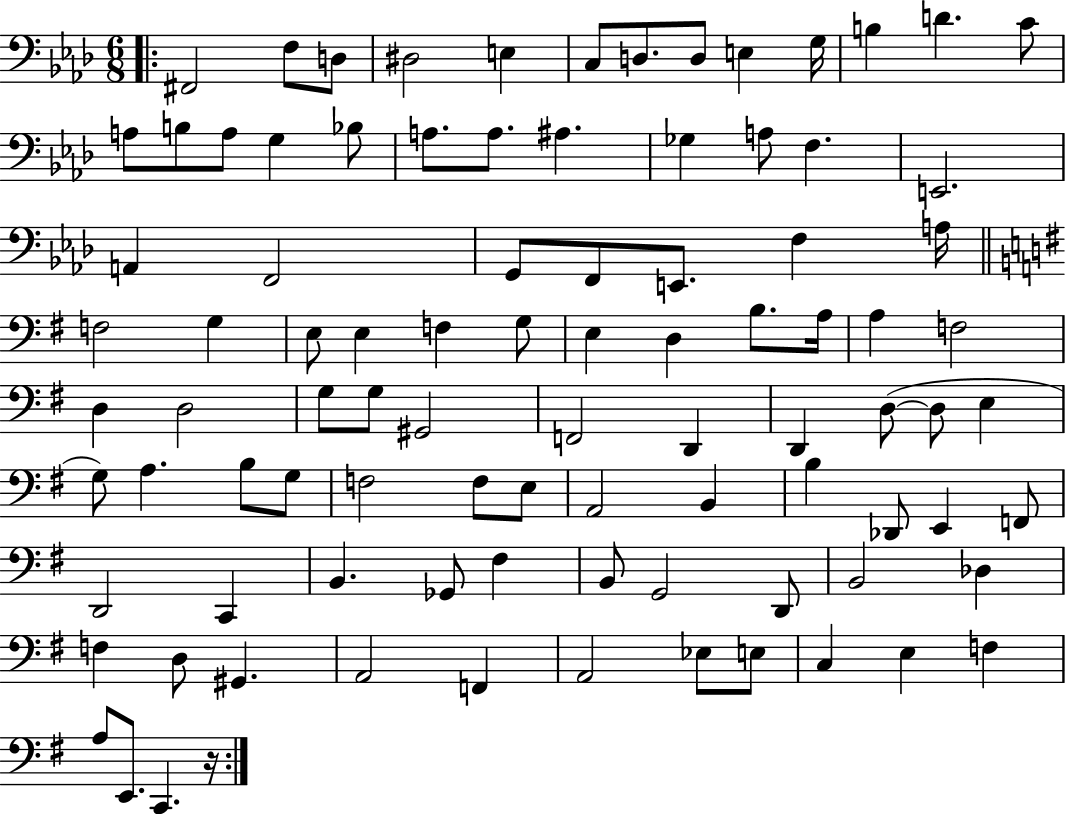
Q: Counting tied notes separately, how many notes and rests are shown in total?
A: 93